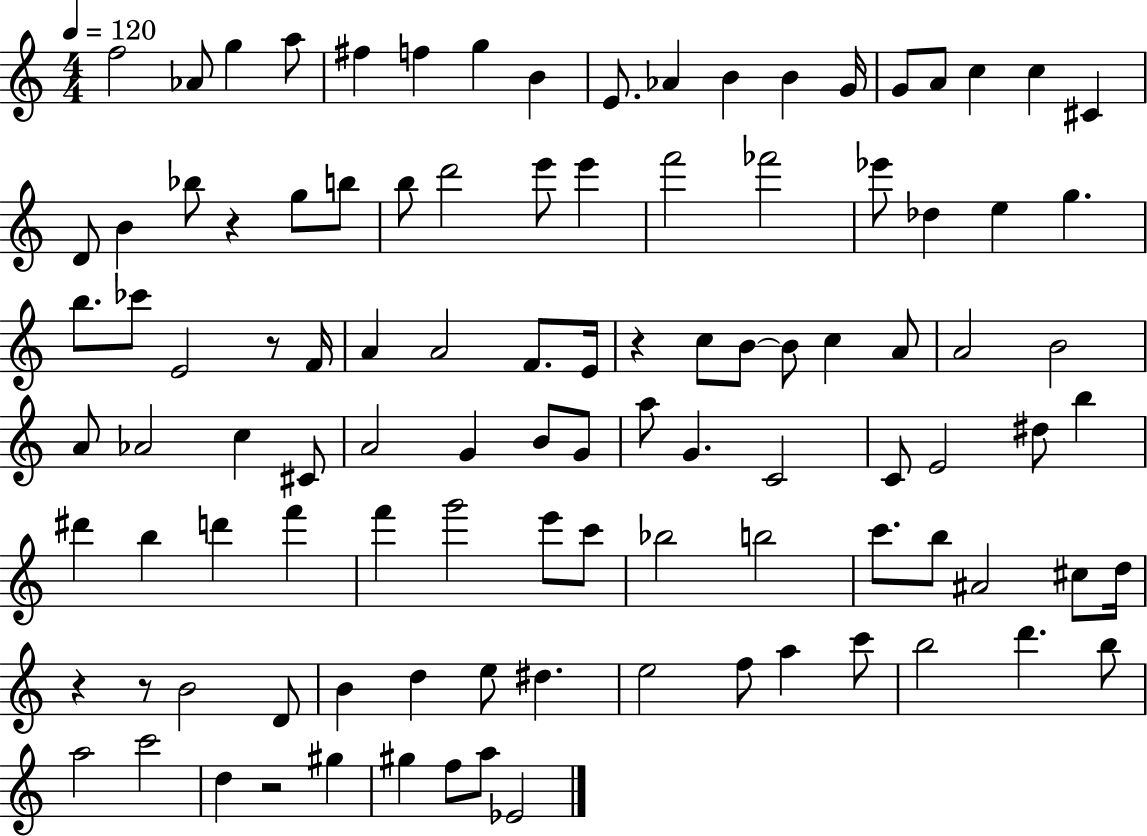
F5/h Ab4/e G5/q A5/e F#5/q F5/q G5/q B4/q E4/e. Ab4/q B4/q B4/q G4/s G4/e A4/e C5/q C5/q C#4/q D4/e B4/q Bb5/e R/q G5/e B5/e B5/e D6/h E6/e E6/q F6/h Fb6/h Eb6/e Db5/q E5/q G5/q. B5/e. Cb6/e E4/h R/e F4/s A4/q A4/h F4/e. E4/s R/q C5/e B4/e B4/e C5/q A4/e A4/h B4/h A4/e Ab4/h C5/q C#4/e A4/h G4/q B4/e G4/e A5/e G4/q. C4/h C4/e E4/h D#5/e B5/q D#6/q B5/q D6/q F6/q F6/q G6/h E6/e C6/e Bb5/h B5/h C6/e. B5/e A#4/h C#5/e D5/s R/q R/e B4/h D4/e B4/q D5/q E5/e D#5/q. E5/h F5/e A5/q C6/e B5/h D6/q. B5/e A5/h C6/h D5/q R/h G#5/q G#5/q F5/e A5/e Eb4/h